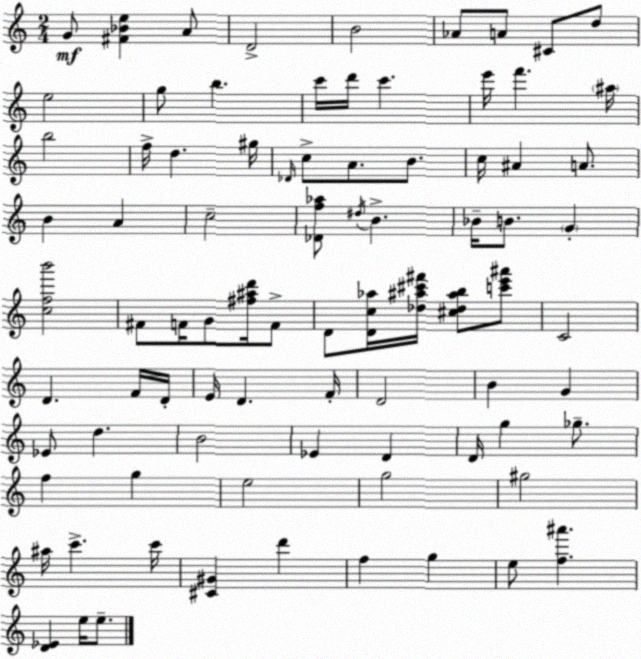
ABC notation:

X:1
T:
M:2/4
L:1/8
K:C
!mf!G [^F_Be]2 A | !accent!D4 | B4 | _A =A ^C d |
e4 | g b3 | c'/2 d'/2 c'3 | e'/2 f'3 ^a/2 |
b4 | !accent!f/2 d3 ^g/2 | {_D/2} !accent!c A3/2 B3/2 | c/2 ^A2 =A3/2 |
B2 A2 | !tenuto!c4 | [_Df_a] {/^d/2} !accent!B3 | !tenuto!_B/2 =B3/2 .G2 |
[cfb']4 | ^F =F/2 G [^f^ad']/2 !accent!=F | D [Dc_a]/2 [_d^a^c'^f']/2 [^c_d^ab] [=c'e'^a'] | C4 |
D3 F/2 .D/2 | E/2 D3 .F/2 | D4 | B2 G2 |
_E d3 | B4 | _E2 D2 | D/2 g2 !tenuto!_g3/2 |
f2 g2 | e4 | g4 | ^g4 |
^a/2 !accent!c'3 c'/2 | [^C^G]2 d'2 | f2 g2 | e [f^a']3 |
[D_E]2 =e/2 !tenuto!=e3/2 |]